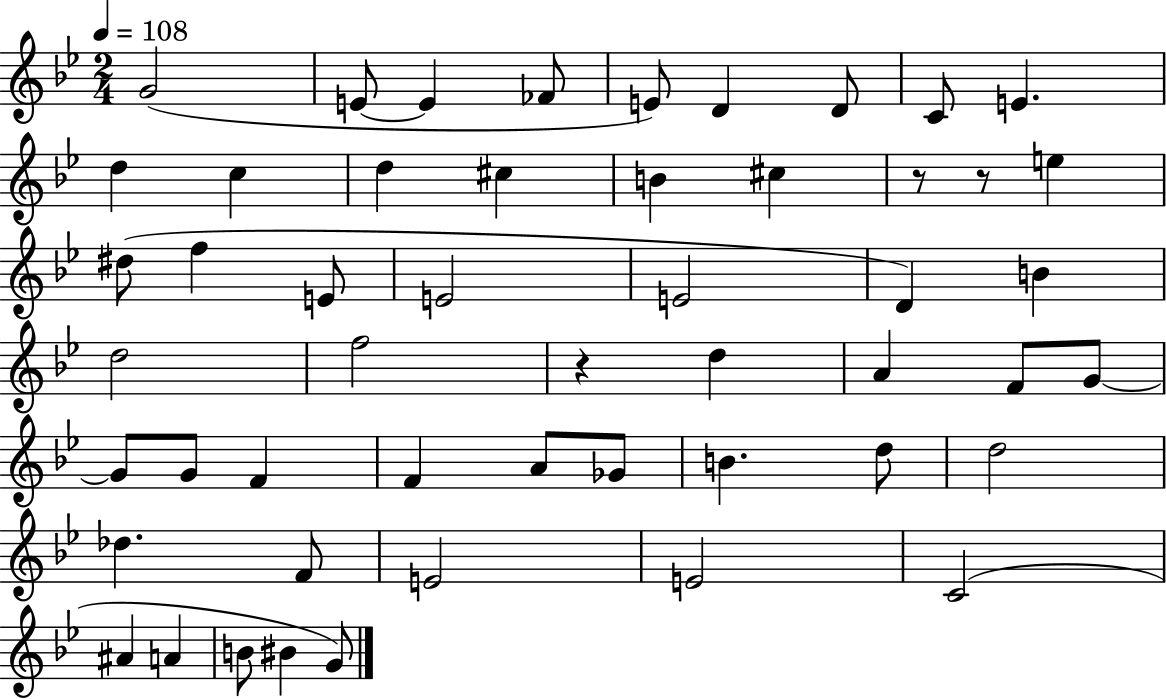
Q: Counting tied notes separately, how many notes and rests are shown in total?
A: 51